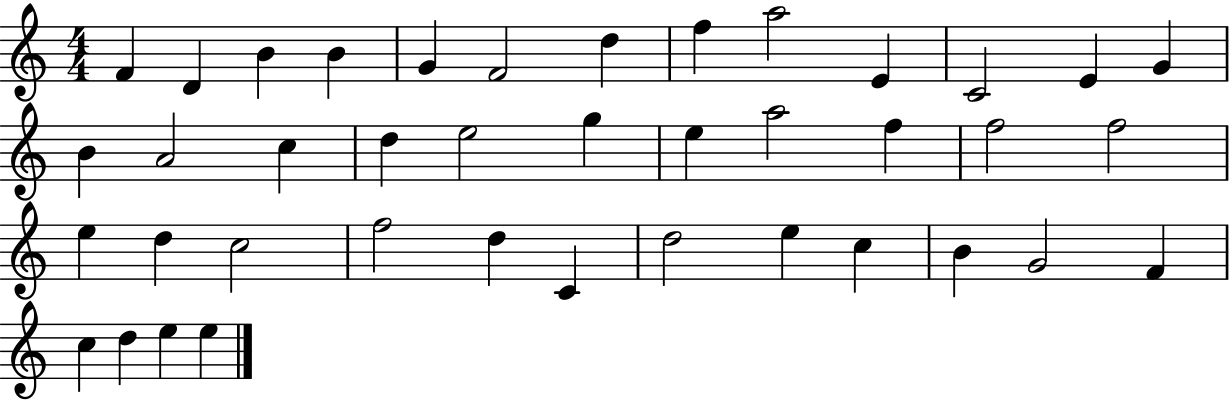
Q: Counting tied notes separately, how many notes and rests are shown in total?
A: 40